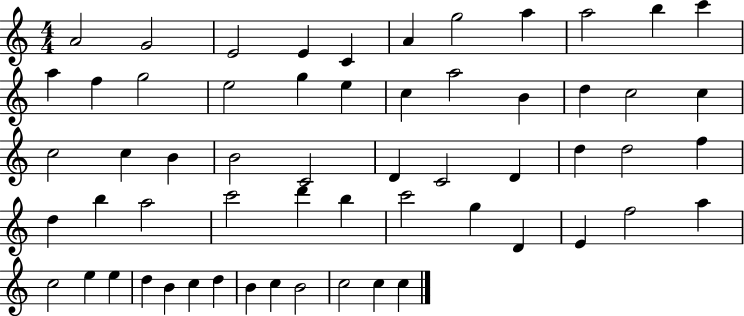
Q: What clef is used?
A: treble